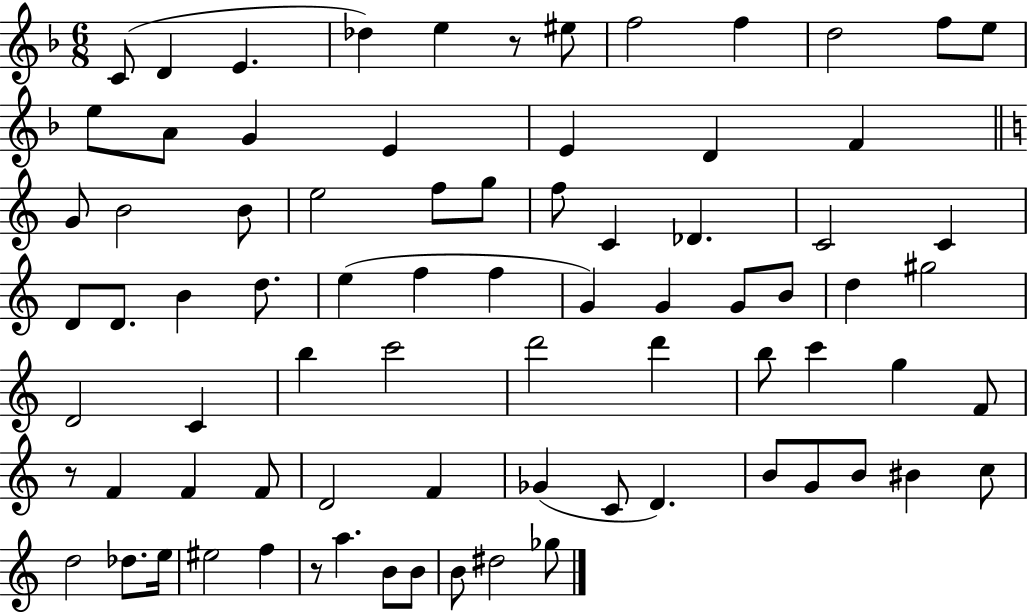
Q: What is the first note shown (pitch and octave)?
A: C4